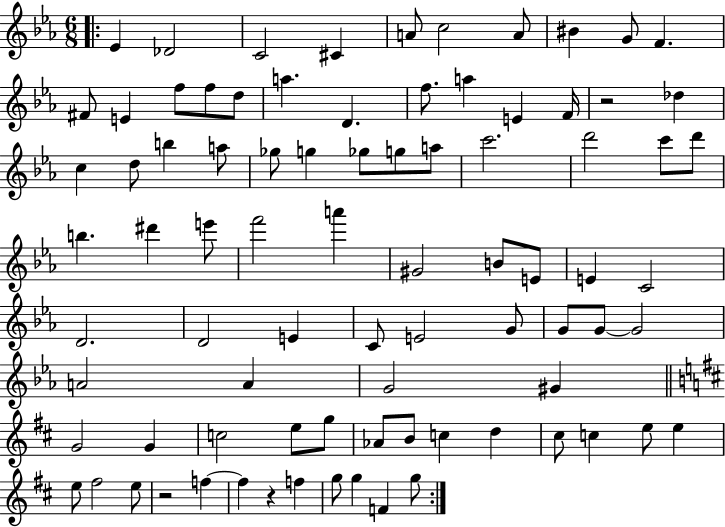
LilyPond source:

{
  \clef treble
  \numericTimeSignature
  \time 6/8
  \key ees \major
  \repeat volta 2 { \bar ".|:" ees'4 des'2 | c'2 cis'4 | a'8 c''2 a'8 | bis'4 g'8 f'4. | \break fis'8 e'4 f''8 f''8 d''8 | a''4. d'4. | f''8. a''4 e'4 f'16 | r2 des''4 | \break c''4 d''8 b''4 a''8 | ges''8 g''4 ges''8 g''8 a''8 | c'''2. | d'''2 c'''8 d'''8 | \break b''4. dis'''4 e'''8 | f'''2 a'''4 | gis'2 b'8 e'8 | e'4 c'2 | \break d'2. | d'2 e'4 | c'8 e'2 g'8 | g'8 g'8~ g'2 | \break a'2 a'4 | g'2 gis'4 | \bar "||" \break \key b \minor g'2 g'4 | c''2 e''8 g''8 | aes'8 b'8 c''4 d''4 | cis''8 c''4 e''8 e''4 | \break e''8 fis''2 e''8 | r2 f''4~ | f''4 r4 f''4 | g''8 g''4 f'4 g''8 | \break }
}